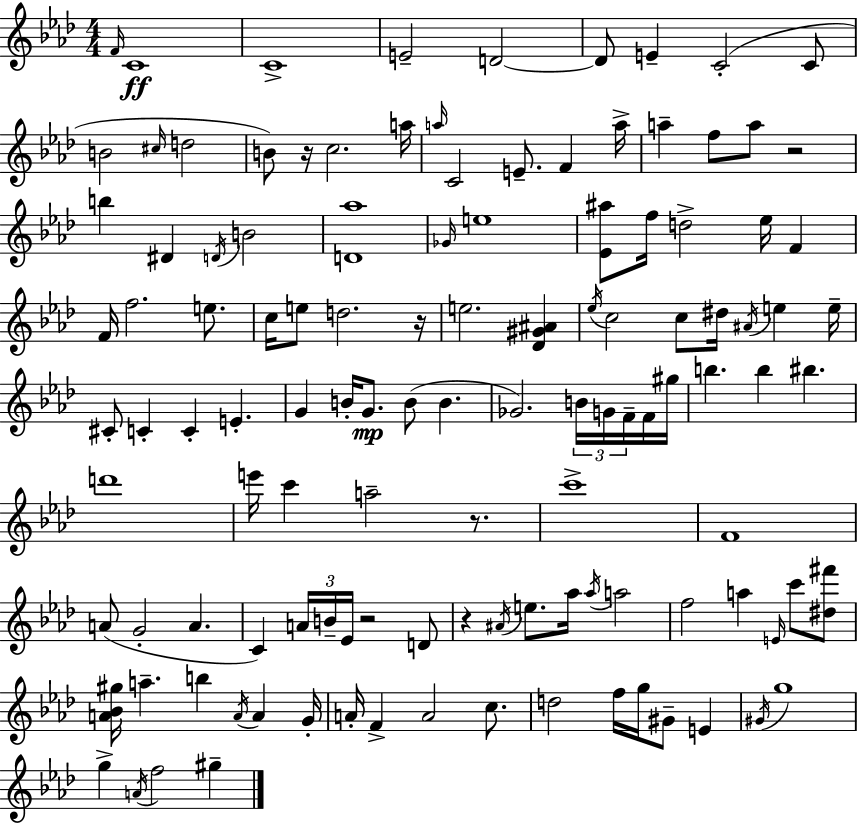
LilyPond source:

{
  \clef treble
  \numericTimeSignature
  \time 4/4
  \key f \minor
  \grace { f'16 }\ff c'1 | c'1-> | e'2-- d'2~ | d'8 e'4-- c'2-.( c'8 | \break b'2 \grace { cis''16 } d''2 | b'8) r16 c''2. a''16 | \grace { a''16 } c'2 e'8.-- f'4 a''16-> | a''4-- f''8 a''8 r2 | \break b''4 dis'4 \acciaccatura { d'16 } b'2 | <d' aes''>1 | \grace { ges'16 } e''1 | <ees' ais''>8 f''16 d''2-> ees''16 f'4 | \break f'16 f''2. e''8. | c''16 e''8 d''2. r16 | e''2. <des' gis' ais'>4 | \acciaccatura { ees''16 } c''2 c''8 dis''16 \acciaccatura { ais'16 } e''4 e''16-- | \break cis'8-. c'4-. c'4-. e'4.-. | g'4 b'16-. g'8.\mp b'8( b'4. | ges'2.) \tuplet 3/2 { b'16 g'16 f'16-- } f'16 gis''16 | b''4. b''4 bis''4. | \break d'''1 | e'''16 c'''4 a''2-- r8. | c'''1-> | f'1 | \break a'8( g'2-. a'4. | c'4) \tuplet 3/2 { a'16 b'16-- ees'16 } r2 d'8 | r4 \acciaccatura { ais'16 } e''8. aes''16 \acciaccatura { aes''16 } a''2 | f''2 a''4 \grace { e'16 } c'''8 <dis'' fis'''>8 | \break <a' bes' gis''>16 a''4.-- b''4 \acciaccatura { a'16 } a'4 g'16-. | a'16-. f'4-> a'2 c''8. | d''2 f''16 g''16 gis'8-- e'4 | \acciaccatura { gis'16 } g''1 | \break g''4-> \acciaccatura { a'16 } f''2 gis''4-- | \bar "|."
}